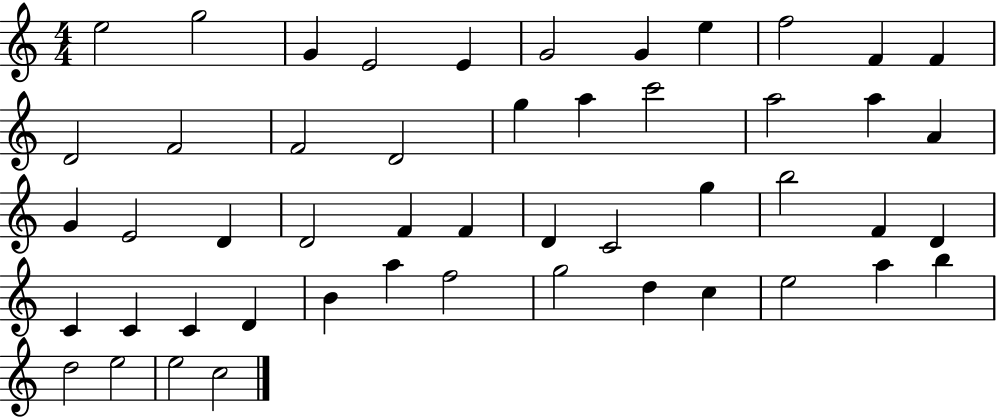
{
  \clef treble
  \numericTimeSignature
  \time 4/4
  \key c \major
  e''2 g''2 | g'4 e'2 e'4 | g'2 g'4 e''4 | f''2 f'4 f'4 | \break d'2 f'2 | f'2 d'2 | g''4 a''4 c'''2 | a''2 a''4 a'4 | \break g'4 e'2 d'4 | d'2 f'4 f'4 | d'4 c'2 g''4 | b''2 f'4 d'4 | \break c'4 c'4 c'4 d'4 | b'4 a''4 f''2 | g''2 d''4 c''4 | e''2 a''4 b''4 | \break d''2 e''2 | e''2 c''2 | \bar "|."
}